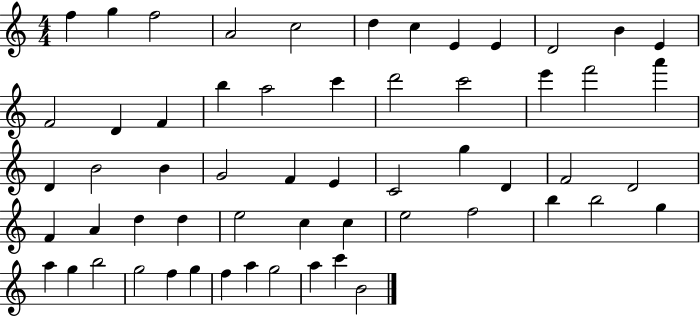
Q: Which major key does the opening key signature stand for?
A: C major